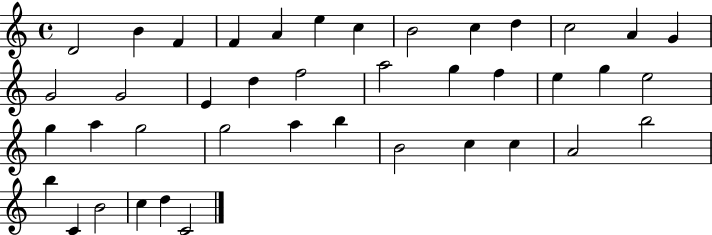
{
  \clef treble
  \time 4/4
  \defaultTimeSignature
  \key c \major
  d'2 b'4 f'4 | f'4 a'4 e''4 c''4 | b'2 c''4 d''4 | c''2 a'4 g'4 | \break g'2 g'2 | e'4 d''4 f''2 | a''2 g''4 f''4 | e''4 g''4 e''2 | \break g''4 a''4 g''2 | g''2 a''4 b''4 | b'2 c''4 c''4 | a'2 b''2 | \break b''4 c'4 b'2 | c''4 d''4 c'2 | \bar "|."
}